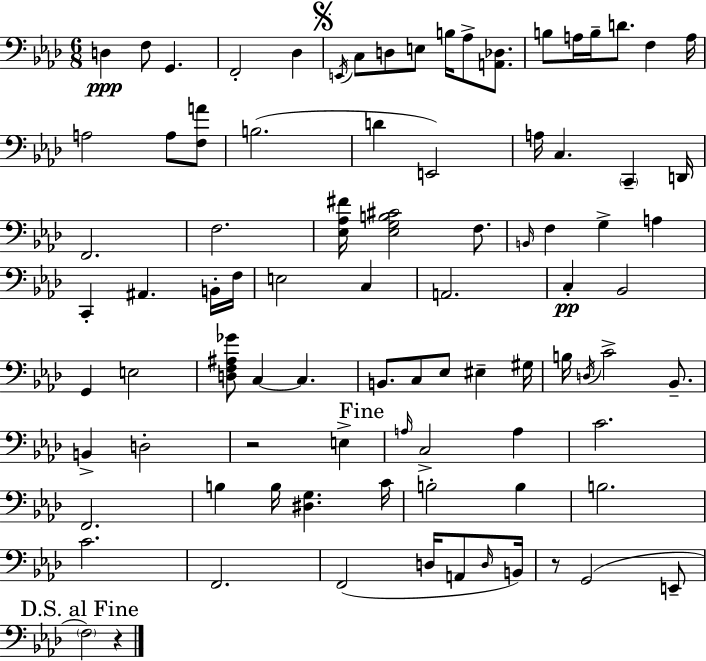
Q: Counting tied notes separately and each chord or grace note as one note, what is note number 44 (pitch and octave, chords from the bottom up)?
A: A2